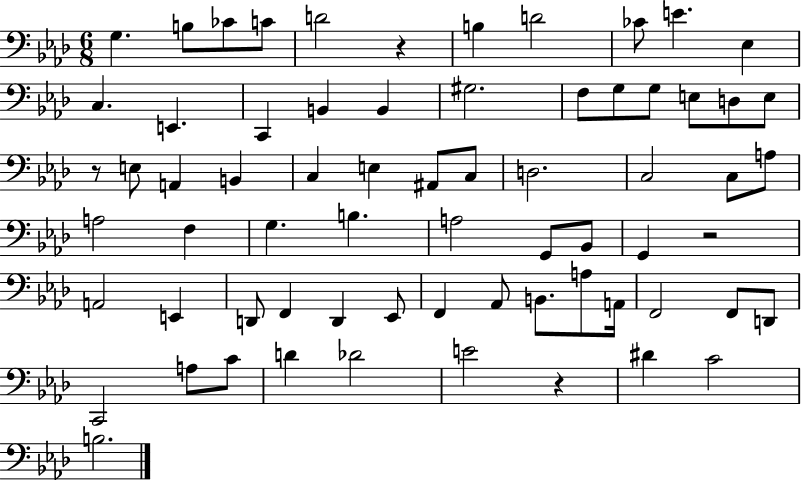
{
  \clef bass
  \numericTimeSignature
  \time 6/8
  \key aes \major
  g4. b8 ces'8 c'8 | d'2 r4 | b4 d'2 | ces'8 e'4. ees4 | \break c4. e,4. | c,4 b,4 b,4 | gis2. | f8 g8 g8 e8 d8 e8 | \break r8 e8 a,4 b,4 | c4 e4 ais,8 c8 | d2. | c2 c8 a8 | \break a2 f4 | g4. b4. | a2 g,8 bes,8 | g,4 r2 | \break a,2 e,4 | d,8 f,4 d,4 ees,8 | f,4 aes,8 b,8. a8 a,16 | f,2 f,8 d,8 | \break c,2 a8 c'8 | d'4 des'2 | e'2 r4 | dis'4 c'2 | \break b2. | \bar "|."
}